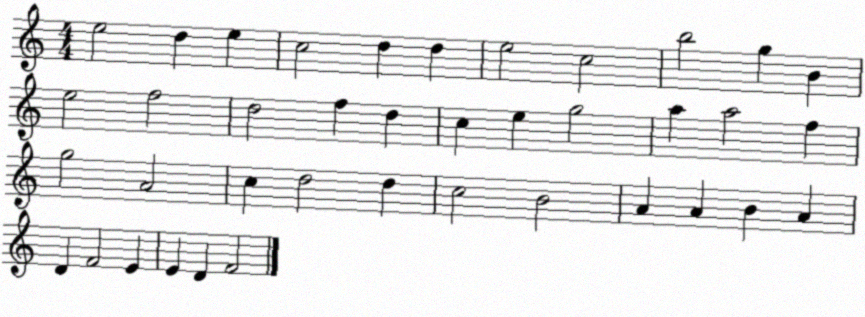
X:1
T:
M:4/4
L:1/8
K:C
e4 d2 e2 | c4 d2 d2 | e4 c4 | b4 g2 B2 |
e4 f4 | d4 f2 d2 | c2 e2 g4 | a2 a4 f2 |
g4 A4 | c2 d4 d2 | c4 B4 | A2 A2 B2 A2 |
D2 F4 E2 | E2 D2 F4 |]